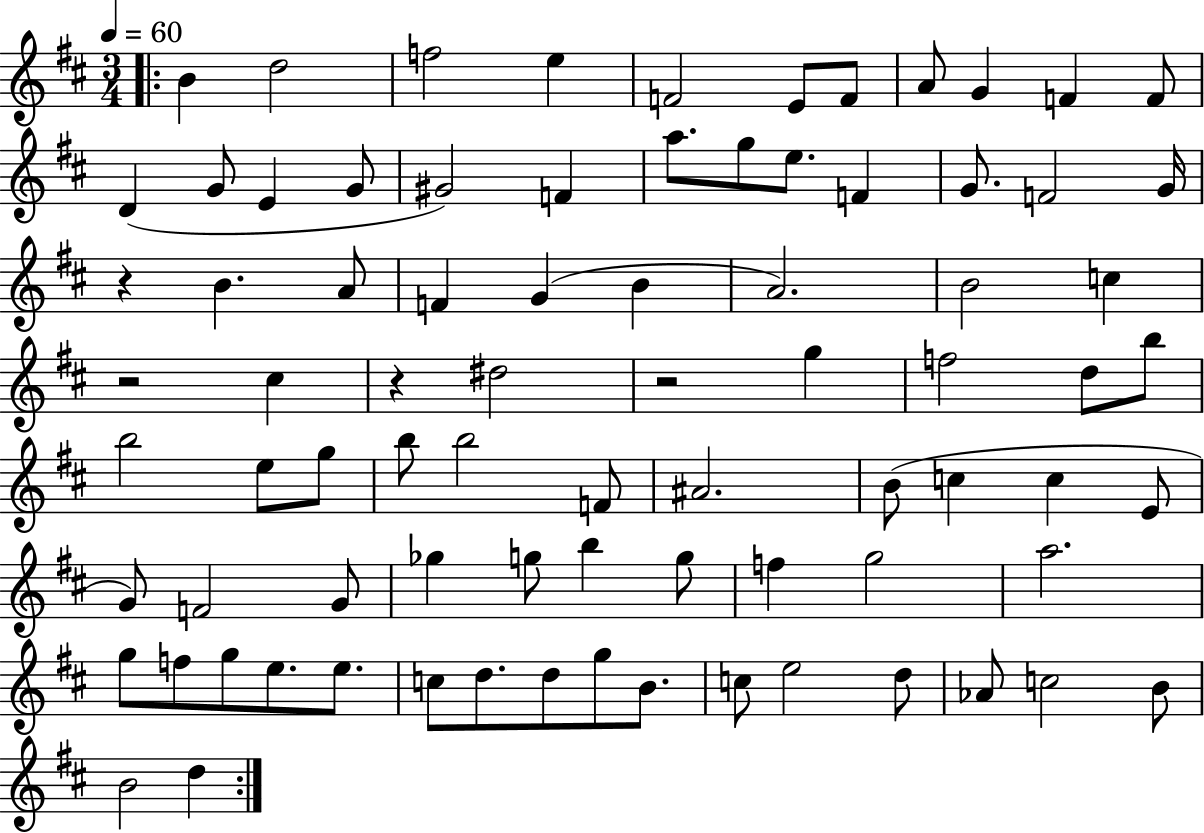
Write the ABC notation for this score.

X:1
T:
M:3/4
L:1/8
Q:1/4=60
K:D
|: B2 d4 | =f4 e2 | =F4 E =F | A G2 =F2 =F |
(D2 G E2 G | ^G4) =F2 | a3/2 g e3/2 =F2 | G3/2 =F4 G/2 |
z2 B3 A | =F2 (G2 B2 | A6) | B4 =c2 |
z4 c2 | z2 ^d4 | z4 g2 | =f4 d b |
b4 e g | b b4 =F | ^A6 | (B =c2 =c2 E |
G) =F4 G | _g2 =g b2 =g | =f2 g4 | a6 |
g =f g e3/2 e3/2 | =c d3/2 d g B3/2 | =c e4 d | _A =c4 B |
B4 d2 :|